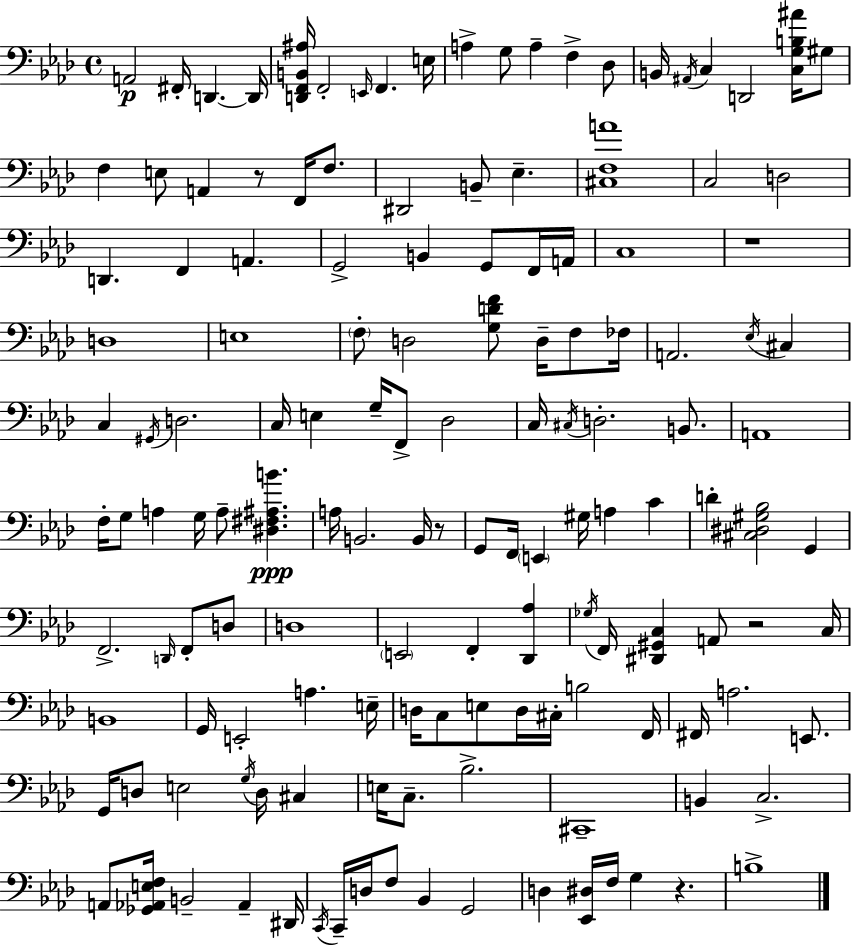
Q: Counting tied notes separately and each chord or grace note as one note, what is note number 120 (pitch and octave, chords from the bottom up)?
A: C#2